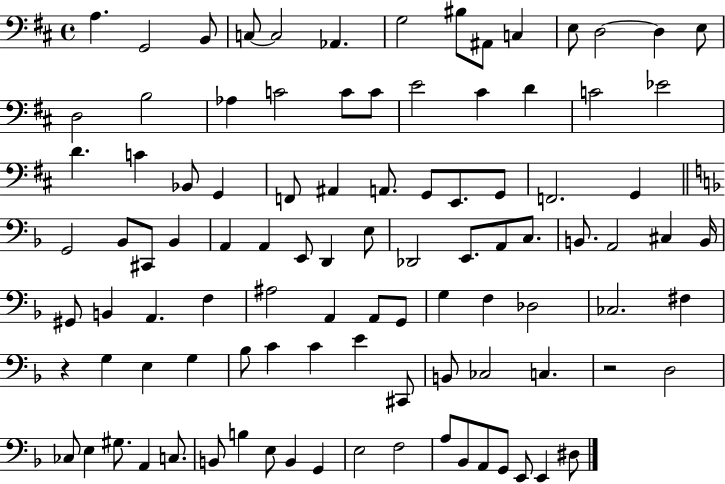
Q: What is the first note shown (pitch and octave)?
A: A3